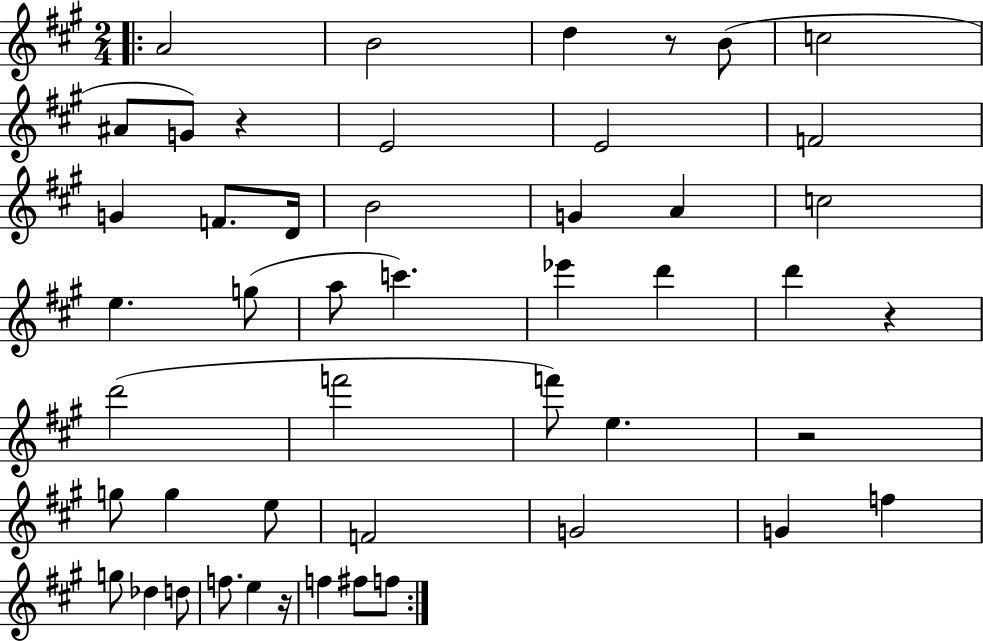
X:1
T:
M:2/4
L:1/8
K:A
|: A4 | B4 | d2 z (B | =c4 |
^A =G) z2 | E4 | E4 | =F4 |
=G2 =F3/2 D/2 | B4 | =G2 A2 | =c4 |
e3 (=g | a =c'3) | _e'2 d'2 | d'2 z2 |
(d'4 | =f'4 | =f') e3 | z4 |
=g =g2 e | =F4 | =G4 | =G2 =f2 |
=g _d2 =d | =f3/2 e2 z/2 | =f2 ^f =f :|